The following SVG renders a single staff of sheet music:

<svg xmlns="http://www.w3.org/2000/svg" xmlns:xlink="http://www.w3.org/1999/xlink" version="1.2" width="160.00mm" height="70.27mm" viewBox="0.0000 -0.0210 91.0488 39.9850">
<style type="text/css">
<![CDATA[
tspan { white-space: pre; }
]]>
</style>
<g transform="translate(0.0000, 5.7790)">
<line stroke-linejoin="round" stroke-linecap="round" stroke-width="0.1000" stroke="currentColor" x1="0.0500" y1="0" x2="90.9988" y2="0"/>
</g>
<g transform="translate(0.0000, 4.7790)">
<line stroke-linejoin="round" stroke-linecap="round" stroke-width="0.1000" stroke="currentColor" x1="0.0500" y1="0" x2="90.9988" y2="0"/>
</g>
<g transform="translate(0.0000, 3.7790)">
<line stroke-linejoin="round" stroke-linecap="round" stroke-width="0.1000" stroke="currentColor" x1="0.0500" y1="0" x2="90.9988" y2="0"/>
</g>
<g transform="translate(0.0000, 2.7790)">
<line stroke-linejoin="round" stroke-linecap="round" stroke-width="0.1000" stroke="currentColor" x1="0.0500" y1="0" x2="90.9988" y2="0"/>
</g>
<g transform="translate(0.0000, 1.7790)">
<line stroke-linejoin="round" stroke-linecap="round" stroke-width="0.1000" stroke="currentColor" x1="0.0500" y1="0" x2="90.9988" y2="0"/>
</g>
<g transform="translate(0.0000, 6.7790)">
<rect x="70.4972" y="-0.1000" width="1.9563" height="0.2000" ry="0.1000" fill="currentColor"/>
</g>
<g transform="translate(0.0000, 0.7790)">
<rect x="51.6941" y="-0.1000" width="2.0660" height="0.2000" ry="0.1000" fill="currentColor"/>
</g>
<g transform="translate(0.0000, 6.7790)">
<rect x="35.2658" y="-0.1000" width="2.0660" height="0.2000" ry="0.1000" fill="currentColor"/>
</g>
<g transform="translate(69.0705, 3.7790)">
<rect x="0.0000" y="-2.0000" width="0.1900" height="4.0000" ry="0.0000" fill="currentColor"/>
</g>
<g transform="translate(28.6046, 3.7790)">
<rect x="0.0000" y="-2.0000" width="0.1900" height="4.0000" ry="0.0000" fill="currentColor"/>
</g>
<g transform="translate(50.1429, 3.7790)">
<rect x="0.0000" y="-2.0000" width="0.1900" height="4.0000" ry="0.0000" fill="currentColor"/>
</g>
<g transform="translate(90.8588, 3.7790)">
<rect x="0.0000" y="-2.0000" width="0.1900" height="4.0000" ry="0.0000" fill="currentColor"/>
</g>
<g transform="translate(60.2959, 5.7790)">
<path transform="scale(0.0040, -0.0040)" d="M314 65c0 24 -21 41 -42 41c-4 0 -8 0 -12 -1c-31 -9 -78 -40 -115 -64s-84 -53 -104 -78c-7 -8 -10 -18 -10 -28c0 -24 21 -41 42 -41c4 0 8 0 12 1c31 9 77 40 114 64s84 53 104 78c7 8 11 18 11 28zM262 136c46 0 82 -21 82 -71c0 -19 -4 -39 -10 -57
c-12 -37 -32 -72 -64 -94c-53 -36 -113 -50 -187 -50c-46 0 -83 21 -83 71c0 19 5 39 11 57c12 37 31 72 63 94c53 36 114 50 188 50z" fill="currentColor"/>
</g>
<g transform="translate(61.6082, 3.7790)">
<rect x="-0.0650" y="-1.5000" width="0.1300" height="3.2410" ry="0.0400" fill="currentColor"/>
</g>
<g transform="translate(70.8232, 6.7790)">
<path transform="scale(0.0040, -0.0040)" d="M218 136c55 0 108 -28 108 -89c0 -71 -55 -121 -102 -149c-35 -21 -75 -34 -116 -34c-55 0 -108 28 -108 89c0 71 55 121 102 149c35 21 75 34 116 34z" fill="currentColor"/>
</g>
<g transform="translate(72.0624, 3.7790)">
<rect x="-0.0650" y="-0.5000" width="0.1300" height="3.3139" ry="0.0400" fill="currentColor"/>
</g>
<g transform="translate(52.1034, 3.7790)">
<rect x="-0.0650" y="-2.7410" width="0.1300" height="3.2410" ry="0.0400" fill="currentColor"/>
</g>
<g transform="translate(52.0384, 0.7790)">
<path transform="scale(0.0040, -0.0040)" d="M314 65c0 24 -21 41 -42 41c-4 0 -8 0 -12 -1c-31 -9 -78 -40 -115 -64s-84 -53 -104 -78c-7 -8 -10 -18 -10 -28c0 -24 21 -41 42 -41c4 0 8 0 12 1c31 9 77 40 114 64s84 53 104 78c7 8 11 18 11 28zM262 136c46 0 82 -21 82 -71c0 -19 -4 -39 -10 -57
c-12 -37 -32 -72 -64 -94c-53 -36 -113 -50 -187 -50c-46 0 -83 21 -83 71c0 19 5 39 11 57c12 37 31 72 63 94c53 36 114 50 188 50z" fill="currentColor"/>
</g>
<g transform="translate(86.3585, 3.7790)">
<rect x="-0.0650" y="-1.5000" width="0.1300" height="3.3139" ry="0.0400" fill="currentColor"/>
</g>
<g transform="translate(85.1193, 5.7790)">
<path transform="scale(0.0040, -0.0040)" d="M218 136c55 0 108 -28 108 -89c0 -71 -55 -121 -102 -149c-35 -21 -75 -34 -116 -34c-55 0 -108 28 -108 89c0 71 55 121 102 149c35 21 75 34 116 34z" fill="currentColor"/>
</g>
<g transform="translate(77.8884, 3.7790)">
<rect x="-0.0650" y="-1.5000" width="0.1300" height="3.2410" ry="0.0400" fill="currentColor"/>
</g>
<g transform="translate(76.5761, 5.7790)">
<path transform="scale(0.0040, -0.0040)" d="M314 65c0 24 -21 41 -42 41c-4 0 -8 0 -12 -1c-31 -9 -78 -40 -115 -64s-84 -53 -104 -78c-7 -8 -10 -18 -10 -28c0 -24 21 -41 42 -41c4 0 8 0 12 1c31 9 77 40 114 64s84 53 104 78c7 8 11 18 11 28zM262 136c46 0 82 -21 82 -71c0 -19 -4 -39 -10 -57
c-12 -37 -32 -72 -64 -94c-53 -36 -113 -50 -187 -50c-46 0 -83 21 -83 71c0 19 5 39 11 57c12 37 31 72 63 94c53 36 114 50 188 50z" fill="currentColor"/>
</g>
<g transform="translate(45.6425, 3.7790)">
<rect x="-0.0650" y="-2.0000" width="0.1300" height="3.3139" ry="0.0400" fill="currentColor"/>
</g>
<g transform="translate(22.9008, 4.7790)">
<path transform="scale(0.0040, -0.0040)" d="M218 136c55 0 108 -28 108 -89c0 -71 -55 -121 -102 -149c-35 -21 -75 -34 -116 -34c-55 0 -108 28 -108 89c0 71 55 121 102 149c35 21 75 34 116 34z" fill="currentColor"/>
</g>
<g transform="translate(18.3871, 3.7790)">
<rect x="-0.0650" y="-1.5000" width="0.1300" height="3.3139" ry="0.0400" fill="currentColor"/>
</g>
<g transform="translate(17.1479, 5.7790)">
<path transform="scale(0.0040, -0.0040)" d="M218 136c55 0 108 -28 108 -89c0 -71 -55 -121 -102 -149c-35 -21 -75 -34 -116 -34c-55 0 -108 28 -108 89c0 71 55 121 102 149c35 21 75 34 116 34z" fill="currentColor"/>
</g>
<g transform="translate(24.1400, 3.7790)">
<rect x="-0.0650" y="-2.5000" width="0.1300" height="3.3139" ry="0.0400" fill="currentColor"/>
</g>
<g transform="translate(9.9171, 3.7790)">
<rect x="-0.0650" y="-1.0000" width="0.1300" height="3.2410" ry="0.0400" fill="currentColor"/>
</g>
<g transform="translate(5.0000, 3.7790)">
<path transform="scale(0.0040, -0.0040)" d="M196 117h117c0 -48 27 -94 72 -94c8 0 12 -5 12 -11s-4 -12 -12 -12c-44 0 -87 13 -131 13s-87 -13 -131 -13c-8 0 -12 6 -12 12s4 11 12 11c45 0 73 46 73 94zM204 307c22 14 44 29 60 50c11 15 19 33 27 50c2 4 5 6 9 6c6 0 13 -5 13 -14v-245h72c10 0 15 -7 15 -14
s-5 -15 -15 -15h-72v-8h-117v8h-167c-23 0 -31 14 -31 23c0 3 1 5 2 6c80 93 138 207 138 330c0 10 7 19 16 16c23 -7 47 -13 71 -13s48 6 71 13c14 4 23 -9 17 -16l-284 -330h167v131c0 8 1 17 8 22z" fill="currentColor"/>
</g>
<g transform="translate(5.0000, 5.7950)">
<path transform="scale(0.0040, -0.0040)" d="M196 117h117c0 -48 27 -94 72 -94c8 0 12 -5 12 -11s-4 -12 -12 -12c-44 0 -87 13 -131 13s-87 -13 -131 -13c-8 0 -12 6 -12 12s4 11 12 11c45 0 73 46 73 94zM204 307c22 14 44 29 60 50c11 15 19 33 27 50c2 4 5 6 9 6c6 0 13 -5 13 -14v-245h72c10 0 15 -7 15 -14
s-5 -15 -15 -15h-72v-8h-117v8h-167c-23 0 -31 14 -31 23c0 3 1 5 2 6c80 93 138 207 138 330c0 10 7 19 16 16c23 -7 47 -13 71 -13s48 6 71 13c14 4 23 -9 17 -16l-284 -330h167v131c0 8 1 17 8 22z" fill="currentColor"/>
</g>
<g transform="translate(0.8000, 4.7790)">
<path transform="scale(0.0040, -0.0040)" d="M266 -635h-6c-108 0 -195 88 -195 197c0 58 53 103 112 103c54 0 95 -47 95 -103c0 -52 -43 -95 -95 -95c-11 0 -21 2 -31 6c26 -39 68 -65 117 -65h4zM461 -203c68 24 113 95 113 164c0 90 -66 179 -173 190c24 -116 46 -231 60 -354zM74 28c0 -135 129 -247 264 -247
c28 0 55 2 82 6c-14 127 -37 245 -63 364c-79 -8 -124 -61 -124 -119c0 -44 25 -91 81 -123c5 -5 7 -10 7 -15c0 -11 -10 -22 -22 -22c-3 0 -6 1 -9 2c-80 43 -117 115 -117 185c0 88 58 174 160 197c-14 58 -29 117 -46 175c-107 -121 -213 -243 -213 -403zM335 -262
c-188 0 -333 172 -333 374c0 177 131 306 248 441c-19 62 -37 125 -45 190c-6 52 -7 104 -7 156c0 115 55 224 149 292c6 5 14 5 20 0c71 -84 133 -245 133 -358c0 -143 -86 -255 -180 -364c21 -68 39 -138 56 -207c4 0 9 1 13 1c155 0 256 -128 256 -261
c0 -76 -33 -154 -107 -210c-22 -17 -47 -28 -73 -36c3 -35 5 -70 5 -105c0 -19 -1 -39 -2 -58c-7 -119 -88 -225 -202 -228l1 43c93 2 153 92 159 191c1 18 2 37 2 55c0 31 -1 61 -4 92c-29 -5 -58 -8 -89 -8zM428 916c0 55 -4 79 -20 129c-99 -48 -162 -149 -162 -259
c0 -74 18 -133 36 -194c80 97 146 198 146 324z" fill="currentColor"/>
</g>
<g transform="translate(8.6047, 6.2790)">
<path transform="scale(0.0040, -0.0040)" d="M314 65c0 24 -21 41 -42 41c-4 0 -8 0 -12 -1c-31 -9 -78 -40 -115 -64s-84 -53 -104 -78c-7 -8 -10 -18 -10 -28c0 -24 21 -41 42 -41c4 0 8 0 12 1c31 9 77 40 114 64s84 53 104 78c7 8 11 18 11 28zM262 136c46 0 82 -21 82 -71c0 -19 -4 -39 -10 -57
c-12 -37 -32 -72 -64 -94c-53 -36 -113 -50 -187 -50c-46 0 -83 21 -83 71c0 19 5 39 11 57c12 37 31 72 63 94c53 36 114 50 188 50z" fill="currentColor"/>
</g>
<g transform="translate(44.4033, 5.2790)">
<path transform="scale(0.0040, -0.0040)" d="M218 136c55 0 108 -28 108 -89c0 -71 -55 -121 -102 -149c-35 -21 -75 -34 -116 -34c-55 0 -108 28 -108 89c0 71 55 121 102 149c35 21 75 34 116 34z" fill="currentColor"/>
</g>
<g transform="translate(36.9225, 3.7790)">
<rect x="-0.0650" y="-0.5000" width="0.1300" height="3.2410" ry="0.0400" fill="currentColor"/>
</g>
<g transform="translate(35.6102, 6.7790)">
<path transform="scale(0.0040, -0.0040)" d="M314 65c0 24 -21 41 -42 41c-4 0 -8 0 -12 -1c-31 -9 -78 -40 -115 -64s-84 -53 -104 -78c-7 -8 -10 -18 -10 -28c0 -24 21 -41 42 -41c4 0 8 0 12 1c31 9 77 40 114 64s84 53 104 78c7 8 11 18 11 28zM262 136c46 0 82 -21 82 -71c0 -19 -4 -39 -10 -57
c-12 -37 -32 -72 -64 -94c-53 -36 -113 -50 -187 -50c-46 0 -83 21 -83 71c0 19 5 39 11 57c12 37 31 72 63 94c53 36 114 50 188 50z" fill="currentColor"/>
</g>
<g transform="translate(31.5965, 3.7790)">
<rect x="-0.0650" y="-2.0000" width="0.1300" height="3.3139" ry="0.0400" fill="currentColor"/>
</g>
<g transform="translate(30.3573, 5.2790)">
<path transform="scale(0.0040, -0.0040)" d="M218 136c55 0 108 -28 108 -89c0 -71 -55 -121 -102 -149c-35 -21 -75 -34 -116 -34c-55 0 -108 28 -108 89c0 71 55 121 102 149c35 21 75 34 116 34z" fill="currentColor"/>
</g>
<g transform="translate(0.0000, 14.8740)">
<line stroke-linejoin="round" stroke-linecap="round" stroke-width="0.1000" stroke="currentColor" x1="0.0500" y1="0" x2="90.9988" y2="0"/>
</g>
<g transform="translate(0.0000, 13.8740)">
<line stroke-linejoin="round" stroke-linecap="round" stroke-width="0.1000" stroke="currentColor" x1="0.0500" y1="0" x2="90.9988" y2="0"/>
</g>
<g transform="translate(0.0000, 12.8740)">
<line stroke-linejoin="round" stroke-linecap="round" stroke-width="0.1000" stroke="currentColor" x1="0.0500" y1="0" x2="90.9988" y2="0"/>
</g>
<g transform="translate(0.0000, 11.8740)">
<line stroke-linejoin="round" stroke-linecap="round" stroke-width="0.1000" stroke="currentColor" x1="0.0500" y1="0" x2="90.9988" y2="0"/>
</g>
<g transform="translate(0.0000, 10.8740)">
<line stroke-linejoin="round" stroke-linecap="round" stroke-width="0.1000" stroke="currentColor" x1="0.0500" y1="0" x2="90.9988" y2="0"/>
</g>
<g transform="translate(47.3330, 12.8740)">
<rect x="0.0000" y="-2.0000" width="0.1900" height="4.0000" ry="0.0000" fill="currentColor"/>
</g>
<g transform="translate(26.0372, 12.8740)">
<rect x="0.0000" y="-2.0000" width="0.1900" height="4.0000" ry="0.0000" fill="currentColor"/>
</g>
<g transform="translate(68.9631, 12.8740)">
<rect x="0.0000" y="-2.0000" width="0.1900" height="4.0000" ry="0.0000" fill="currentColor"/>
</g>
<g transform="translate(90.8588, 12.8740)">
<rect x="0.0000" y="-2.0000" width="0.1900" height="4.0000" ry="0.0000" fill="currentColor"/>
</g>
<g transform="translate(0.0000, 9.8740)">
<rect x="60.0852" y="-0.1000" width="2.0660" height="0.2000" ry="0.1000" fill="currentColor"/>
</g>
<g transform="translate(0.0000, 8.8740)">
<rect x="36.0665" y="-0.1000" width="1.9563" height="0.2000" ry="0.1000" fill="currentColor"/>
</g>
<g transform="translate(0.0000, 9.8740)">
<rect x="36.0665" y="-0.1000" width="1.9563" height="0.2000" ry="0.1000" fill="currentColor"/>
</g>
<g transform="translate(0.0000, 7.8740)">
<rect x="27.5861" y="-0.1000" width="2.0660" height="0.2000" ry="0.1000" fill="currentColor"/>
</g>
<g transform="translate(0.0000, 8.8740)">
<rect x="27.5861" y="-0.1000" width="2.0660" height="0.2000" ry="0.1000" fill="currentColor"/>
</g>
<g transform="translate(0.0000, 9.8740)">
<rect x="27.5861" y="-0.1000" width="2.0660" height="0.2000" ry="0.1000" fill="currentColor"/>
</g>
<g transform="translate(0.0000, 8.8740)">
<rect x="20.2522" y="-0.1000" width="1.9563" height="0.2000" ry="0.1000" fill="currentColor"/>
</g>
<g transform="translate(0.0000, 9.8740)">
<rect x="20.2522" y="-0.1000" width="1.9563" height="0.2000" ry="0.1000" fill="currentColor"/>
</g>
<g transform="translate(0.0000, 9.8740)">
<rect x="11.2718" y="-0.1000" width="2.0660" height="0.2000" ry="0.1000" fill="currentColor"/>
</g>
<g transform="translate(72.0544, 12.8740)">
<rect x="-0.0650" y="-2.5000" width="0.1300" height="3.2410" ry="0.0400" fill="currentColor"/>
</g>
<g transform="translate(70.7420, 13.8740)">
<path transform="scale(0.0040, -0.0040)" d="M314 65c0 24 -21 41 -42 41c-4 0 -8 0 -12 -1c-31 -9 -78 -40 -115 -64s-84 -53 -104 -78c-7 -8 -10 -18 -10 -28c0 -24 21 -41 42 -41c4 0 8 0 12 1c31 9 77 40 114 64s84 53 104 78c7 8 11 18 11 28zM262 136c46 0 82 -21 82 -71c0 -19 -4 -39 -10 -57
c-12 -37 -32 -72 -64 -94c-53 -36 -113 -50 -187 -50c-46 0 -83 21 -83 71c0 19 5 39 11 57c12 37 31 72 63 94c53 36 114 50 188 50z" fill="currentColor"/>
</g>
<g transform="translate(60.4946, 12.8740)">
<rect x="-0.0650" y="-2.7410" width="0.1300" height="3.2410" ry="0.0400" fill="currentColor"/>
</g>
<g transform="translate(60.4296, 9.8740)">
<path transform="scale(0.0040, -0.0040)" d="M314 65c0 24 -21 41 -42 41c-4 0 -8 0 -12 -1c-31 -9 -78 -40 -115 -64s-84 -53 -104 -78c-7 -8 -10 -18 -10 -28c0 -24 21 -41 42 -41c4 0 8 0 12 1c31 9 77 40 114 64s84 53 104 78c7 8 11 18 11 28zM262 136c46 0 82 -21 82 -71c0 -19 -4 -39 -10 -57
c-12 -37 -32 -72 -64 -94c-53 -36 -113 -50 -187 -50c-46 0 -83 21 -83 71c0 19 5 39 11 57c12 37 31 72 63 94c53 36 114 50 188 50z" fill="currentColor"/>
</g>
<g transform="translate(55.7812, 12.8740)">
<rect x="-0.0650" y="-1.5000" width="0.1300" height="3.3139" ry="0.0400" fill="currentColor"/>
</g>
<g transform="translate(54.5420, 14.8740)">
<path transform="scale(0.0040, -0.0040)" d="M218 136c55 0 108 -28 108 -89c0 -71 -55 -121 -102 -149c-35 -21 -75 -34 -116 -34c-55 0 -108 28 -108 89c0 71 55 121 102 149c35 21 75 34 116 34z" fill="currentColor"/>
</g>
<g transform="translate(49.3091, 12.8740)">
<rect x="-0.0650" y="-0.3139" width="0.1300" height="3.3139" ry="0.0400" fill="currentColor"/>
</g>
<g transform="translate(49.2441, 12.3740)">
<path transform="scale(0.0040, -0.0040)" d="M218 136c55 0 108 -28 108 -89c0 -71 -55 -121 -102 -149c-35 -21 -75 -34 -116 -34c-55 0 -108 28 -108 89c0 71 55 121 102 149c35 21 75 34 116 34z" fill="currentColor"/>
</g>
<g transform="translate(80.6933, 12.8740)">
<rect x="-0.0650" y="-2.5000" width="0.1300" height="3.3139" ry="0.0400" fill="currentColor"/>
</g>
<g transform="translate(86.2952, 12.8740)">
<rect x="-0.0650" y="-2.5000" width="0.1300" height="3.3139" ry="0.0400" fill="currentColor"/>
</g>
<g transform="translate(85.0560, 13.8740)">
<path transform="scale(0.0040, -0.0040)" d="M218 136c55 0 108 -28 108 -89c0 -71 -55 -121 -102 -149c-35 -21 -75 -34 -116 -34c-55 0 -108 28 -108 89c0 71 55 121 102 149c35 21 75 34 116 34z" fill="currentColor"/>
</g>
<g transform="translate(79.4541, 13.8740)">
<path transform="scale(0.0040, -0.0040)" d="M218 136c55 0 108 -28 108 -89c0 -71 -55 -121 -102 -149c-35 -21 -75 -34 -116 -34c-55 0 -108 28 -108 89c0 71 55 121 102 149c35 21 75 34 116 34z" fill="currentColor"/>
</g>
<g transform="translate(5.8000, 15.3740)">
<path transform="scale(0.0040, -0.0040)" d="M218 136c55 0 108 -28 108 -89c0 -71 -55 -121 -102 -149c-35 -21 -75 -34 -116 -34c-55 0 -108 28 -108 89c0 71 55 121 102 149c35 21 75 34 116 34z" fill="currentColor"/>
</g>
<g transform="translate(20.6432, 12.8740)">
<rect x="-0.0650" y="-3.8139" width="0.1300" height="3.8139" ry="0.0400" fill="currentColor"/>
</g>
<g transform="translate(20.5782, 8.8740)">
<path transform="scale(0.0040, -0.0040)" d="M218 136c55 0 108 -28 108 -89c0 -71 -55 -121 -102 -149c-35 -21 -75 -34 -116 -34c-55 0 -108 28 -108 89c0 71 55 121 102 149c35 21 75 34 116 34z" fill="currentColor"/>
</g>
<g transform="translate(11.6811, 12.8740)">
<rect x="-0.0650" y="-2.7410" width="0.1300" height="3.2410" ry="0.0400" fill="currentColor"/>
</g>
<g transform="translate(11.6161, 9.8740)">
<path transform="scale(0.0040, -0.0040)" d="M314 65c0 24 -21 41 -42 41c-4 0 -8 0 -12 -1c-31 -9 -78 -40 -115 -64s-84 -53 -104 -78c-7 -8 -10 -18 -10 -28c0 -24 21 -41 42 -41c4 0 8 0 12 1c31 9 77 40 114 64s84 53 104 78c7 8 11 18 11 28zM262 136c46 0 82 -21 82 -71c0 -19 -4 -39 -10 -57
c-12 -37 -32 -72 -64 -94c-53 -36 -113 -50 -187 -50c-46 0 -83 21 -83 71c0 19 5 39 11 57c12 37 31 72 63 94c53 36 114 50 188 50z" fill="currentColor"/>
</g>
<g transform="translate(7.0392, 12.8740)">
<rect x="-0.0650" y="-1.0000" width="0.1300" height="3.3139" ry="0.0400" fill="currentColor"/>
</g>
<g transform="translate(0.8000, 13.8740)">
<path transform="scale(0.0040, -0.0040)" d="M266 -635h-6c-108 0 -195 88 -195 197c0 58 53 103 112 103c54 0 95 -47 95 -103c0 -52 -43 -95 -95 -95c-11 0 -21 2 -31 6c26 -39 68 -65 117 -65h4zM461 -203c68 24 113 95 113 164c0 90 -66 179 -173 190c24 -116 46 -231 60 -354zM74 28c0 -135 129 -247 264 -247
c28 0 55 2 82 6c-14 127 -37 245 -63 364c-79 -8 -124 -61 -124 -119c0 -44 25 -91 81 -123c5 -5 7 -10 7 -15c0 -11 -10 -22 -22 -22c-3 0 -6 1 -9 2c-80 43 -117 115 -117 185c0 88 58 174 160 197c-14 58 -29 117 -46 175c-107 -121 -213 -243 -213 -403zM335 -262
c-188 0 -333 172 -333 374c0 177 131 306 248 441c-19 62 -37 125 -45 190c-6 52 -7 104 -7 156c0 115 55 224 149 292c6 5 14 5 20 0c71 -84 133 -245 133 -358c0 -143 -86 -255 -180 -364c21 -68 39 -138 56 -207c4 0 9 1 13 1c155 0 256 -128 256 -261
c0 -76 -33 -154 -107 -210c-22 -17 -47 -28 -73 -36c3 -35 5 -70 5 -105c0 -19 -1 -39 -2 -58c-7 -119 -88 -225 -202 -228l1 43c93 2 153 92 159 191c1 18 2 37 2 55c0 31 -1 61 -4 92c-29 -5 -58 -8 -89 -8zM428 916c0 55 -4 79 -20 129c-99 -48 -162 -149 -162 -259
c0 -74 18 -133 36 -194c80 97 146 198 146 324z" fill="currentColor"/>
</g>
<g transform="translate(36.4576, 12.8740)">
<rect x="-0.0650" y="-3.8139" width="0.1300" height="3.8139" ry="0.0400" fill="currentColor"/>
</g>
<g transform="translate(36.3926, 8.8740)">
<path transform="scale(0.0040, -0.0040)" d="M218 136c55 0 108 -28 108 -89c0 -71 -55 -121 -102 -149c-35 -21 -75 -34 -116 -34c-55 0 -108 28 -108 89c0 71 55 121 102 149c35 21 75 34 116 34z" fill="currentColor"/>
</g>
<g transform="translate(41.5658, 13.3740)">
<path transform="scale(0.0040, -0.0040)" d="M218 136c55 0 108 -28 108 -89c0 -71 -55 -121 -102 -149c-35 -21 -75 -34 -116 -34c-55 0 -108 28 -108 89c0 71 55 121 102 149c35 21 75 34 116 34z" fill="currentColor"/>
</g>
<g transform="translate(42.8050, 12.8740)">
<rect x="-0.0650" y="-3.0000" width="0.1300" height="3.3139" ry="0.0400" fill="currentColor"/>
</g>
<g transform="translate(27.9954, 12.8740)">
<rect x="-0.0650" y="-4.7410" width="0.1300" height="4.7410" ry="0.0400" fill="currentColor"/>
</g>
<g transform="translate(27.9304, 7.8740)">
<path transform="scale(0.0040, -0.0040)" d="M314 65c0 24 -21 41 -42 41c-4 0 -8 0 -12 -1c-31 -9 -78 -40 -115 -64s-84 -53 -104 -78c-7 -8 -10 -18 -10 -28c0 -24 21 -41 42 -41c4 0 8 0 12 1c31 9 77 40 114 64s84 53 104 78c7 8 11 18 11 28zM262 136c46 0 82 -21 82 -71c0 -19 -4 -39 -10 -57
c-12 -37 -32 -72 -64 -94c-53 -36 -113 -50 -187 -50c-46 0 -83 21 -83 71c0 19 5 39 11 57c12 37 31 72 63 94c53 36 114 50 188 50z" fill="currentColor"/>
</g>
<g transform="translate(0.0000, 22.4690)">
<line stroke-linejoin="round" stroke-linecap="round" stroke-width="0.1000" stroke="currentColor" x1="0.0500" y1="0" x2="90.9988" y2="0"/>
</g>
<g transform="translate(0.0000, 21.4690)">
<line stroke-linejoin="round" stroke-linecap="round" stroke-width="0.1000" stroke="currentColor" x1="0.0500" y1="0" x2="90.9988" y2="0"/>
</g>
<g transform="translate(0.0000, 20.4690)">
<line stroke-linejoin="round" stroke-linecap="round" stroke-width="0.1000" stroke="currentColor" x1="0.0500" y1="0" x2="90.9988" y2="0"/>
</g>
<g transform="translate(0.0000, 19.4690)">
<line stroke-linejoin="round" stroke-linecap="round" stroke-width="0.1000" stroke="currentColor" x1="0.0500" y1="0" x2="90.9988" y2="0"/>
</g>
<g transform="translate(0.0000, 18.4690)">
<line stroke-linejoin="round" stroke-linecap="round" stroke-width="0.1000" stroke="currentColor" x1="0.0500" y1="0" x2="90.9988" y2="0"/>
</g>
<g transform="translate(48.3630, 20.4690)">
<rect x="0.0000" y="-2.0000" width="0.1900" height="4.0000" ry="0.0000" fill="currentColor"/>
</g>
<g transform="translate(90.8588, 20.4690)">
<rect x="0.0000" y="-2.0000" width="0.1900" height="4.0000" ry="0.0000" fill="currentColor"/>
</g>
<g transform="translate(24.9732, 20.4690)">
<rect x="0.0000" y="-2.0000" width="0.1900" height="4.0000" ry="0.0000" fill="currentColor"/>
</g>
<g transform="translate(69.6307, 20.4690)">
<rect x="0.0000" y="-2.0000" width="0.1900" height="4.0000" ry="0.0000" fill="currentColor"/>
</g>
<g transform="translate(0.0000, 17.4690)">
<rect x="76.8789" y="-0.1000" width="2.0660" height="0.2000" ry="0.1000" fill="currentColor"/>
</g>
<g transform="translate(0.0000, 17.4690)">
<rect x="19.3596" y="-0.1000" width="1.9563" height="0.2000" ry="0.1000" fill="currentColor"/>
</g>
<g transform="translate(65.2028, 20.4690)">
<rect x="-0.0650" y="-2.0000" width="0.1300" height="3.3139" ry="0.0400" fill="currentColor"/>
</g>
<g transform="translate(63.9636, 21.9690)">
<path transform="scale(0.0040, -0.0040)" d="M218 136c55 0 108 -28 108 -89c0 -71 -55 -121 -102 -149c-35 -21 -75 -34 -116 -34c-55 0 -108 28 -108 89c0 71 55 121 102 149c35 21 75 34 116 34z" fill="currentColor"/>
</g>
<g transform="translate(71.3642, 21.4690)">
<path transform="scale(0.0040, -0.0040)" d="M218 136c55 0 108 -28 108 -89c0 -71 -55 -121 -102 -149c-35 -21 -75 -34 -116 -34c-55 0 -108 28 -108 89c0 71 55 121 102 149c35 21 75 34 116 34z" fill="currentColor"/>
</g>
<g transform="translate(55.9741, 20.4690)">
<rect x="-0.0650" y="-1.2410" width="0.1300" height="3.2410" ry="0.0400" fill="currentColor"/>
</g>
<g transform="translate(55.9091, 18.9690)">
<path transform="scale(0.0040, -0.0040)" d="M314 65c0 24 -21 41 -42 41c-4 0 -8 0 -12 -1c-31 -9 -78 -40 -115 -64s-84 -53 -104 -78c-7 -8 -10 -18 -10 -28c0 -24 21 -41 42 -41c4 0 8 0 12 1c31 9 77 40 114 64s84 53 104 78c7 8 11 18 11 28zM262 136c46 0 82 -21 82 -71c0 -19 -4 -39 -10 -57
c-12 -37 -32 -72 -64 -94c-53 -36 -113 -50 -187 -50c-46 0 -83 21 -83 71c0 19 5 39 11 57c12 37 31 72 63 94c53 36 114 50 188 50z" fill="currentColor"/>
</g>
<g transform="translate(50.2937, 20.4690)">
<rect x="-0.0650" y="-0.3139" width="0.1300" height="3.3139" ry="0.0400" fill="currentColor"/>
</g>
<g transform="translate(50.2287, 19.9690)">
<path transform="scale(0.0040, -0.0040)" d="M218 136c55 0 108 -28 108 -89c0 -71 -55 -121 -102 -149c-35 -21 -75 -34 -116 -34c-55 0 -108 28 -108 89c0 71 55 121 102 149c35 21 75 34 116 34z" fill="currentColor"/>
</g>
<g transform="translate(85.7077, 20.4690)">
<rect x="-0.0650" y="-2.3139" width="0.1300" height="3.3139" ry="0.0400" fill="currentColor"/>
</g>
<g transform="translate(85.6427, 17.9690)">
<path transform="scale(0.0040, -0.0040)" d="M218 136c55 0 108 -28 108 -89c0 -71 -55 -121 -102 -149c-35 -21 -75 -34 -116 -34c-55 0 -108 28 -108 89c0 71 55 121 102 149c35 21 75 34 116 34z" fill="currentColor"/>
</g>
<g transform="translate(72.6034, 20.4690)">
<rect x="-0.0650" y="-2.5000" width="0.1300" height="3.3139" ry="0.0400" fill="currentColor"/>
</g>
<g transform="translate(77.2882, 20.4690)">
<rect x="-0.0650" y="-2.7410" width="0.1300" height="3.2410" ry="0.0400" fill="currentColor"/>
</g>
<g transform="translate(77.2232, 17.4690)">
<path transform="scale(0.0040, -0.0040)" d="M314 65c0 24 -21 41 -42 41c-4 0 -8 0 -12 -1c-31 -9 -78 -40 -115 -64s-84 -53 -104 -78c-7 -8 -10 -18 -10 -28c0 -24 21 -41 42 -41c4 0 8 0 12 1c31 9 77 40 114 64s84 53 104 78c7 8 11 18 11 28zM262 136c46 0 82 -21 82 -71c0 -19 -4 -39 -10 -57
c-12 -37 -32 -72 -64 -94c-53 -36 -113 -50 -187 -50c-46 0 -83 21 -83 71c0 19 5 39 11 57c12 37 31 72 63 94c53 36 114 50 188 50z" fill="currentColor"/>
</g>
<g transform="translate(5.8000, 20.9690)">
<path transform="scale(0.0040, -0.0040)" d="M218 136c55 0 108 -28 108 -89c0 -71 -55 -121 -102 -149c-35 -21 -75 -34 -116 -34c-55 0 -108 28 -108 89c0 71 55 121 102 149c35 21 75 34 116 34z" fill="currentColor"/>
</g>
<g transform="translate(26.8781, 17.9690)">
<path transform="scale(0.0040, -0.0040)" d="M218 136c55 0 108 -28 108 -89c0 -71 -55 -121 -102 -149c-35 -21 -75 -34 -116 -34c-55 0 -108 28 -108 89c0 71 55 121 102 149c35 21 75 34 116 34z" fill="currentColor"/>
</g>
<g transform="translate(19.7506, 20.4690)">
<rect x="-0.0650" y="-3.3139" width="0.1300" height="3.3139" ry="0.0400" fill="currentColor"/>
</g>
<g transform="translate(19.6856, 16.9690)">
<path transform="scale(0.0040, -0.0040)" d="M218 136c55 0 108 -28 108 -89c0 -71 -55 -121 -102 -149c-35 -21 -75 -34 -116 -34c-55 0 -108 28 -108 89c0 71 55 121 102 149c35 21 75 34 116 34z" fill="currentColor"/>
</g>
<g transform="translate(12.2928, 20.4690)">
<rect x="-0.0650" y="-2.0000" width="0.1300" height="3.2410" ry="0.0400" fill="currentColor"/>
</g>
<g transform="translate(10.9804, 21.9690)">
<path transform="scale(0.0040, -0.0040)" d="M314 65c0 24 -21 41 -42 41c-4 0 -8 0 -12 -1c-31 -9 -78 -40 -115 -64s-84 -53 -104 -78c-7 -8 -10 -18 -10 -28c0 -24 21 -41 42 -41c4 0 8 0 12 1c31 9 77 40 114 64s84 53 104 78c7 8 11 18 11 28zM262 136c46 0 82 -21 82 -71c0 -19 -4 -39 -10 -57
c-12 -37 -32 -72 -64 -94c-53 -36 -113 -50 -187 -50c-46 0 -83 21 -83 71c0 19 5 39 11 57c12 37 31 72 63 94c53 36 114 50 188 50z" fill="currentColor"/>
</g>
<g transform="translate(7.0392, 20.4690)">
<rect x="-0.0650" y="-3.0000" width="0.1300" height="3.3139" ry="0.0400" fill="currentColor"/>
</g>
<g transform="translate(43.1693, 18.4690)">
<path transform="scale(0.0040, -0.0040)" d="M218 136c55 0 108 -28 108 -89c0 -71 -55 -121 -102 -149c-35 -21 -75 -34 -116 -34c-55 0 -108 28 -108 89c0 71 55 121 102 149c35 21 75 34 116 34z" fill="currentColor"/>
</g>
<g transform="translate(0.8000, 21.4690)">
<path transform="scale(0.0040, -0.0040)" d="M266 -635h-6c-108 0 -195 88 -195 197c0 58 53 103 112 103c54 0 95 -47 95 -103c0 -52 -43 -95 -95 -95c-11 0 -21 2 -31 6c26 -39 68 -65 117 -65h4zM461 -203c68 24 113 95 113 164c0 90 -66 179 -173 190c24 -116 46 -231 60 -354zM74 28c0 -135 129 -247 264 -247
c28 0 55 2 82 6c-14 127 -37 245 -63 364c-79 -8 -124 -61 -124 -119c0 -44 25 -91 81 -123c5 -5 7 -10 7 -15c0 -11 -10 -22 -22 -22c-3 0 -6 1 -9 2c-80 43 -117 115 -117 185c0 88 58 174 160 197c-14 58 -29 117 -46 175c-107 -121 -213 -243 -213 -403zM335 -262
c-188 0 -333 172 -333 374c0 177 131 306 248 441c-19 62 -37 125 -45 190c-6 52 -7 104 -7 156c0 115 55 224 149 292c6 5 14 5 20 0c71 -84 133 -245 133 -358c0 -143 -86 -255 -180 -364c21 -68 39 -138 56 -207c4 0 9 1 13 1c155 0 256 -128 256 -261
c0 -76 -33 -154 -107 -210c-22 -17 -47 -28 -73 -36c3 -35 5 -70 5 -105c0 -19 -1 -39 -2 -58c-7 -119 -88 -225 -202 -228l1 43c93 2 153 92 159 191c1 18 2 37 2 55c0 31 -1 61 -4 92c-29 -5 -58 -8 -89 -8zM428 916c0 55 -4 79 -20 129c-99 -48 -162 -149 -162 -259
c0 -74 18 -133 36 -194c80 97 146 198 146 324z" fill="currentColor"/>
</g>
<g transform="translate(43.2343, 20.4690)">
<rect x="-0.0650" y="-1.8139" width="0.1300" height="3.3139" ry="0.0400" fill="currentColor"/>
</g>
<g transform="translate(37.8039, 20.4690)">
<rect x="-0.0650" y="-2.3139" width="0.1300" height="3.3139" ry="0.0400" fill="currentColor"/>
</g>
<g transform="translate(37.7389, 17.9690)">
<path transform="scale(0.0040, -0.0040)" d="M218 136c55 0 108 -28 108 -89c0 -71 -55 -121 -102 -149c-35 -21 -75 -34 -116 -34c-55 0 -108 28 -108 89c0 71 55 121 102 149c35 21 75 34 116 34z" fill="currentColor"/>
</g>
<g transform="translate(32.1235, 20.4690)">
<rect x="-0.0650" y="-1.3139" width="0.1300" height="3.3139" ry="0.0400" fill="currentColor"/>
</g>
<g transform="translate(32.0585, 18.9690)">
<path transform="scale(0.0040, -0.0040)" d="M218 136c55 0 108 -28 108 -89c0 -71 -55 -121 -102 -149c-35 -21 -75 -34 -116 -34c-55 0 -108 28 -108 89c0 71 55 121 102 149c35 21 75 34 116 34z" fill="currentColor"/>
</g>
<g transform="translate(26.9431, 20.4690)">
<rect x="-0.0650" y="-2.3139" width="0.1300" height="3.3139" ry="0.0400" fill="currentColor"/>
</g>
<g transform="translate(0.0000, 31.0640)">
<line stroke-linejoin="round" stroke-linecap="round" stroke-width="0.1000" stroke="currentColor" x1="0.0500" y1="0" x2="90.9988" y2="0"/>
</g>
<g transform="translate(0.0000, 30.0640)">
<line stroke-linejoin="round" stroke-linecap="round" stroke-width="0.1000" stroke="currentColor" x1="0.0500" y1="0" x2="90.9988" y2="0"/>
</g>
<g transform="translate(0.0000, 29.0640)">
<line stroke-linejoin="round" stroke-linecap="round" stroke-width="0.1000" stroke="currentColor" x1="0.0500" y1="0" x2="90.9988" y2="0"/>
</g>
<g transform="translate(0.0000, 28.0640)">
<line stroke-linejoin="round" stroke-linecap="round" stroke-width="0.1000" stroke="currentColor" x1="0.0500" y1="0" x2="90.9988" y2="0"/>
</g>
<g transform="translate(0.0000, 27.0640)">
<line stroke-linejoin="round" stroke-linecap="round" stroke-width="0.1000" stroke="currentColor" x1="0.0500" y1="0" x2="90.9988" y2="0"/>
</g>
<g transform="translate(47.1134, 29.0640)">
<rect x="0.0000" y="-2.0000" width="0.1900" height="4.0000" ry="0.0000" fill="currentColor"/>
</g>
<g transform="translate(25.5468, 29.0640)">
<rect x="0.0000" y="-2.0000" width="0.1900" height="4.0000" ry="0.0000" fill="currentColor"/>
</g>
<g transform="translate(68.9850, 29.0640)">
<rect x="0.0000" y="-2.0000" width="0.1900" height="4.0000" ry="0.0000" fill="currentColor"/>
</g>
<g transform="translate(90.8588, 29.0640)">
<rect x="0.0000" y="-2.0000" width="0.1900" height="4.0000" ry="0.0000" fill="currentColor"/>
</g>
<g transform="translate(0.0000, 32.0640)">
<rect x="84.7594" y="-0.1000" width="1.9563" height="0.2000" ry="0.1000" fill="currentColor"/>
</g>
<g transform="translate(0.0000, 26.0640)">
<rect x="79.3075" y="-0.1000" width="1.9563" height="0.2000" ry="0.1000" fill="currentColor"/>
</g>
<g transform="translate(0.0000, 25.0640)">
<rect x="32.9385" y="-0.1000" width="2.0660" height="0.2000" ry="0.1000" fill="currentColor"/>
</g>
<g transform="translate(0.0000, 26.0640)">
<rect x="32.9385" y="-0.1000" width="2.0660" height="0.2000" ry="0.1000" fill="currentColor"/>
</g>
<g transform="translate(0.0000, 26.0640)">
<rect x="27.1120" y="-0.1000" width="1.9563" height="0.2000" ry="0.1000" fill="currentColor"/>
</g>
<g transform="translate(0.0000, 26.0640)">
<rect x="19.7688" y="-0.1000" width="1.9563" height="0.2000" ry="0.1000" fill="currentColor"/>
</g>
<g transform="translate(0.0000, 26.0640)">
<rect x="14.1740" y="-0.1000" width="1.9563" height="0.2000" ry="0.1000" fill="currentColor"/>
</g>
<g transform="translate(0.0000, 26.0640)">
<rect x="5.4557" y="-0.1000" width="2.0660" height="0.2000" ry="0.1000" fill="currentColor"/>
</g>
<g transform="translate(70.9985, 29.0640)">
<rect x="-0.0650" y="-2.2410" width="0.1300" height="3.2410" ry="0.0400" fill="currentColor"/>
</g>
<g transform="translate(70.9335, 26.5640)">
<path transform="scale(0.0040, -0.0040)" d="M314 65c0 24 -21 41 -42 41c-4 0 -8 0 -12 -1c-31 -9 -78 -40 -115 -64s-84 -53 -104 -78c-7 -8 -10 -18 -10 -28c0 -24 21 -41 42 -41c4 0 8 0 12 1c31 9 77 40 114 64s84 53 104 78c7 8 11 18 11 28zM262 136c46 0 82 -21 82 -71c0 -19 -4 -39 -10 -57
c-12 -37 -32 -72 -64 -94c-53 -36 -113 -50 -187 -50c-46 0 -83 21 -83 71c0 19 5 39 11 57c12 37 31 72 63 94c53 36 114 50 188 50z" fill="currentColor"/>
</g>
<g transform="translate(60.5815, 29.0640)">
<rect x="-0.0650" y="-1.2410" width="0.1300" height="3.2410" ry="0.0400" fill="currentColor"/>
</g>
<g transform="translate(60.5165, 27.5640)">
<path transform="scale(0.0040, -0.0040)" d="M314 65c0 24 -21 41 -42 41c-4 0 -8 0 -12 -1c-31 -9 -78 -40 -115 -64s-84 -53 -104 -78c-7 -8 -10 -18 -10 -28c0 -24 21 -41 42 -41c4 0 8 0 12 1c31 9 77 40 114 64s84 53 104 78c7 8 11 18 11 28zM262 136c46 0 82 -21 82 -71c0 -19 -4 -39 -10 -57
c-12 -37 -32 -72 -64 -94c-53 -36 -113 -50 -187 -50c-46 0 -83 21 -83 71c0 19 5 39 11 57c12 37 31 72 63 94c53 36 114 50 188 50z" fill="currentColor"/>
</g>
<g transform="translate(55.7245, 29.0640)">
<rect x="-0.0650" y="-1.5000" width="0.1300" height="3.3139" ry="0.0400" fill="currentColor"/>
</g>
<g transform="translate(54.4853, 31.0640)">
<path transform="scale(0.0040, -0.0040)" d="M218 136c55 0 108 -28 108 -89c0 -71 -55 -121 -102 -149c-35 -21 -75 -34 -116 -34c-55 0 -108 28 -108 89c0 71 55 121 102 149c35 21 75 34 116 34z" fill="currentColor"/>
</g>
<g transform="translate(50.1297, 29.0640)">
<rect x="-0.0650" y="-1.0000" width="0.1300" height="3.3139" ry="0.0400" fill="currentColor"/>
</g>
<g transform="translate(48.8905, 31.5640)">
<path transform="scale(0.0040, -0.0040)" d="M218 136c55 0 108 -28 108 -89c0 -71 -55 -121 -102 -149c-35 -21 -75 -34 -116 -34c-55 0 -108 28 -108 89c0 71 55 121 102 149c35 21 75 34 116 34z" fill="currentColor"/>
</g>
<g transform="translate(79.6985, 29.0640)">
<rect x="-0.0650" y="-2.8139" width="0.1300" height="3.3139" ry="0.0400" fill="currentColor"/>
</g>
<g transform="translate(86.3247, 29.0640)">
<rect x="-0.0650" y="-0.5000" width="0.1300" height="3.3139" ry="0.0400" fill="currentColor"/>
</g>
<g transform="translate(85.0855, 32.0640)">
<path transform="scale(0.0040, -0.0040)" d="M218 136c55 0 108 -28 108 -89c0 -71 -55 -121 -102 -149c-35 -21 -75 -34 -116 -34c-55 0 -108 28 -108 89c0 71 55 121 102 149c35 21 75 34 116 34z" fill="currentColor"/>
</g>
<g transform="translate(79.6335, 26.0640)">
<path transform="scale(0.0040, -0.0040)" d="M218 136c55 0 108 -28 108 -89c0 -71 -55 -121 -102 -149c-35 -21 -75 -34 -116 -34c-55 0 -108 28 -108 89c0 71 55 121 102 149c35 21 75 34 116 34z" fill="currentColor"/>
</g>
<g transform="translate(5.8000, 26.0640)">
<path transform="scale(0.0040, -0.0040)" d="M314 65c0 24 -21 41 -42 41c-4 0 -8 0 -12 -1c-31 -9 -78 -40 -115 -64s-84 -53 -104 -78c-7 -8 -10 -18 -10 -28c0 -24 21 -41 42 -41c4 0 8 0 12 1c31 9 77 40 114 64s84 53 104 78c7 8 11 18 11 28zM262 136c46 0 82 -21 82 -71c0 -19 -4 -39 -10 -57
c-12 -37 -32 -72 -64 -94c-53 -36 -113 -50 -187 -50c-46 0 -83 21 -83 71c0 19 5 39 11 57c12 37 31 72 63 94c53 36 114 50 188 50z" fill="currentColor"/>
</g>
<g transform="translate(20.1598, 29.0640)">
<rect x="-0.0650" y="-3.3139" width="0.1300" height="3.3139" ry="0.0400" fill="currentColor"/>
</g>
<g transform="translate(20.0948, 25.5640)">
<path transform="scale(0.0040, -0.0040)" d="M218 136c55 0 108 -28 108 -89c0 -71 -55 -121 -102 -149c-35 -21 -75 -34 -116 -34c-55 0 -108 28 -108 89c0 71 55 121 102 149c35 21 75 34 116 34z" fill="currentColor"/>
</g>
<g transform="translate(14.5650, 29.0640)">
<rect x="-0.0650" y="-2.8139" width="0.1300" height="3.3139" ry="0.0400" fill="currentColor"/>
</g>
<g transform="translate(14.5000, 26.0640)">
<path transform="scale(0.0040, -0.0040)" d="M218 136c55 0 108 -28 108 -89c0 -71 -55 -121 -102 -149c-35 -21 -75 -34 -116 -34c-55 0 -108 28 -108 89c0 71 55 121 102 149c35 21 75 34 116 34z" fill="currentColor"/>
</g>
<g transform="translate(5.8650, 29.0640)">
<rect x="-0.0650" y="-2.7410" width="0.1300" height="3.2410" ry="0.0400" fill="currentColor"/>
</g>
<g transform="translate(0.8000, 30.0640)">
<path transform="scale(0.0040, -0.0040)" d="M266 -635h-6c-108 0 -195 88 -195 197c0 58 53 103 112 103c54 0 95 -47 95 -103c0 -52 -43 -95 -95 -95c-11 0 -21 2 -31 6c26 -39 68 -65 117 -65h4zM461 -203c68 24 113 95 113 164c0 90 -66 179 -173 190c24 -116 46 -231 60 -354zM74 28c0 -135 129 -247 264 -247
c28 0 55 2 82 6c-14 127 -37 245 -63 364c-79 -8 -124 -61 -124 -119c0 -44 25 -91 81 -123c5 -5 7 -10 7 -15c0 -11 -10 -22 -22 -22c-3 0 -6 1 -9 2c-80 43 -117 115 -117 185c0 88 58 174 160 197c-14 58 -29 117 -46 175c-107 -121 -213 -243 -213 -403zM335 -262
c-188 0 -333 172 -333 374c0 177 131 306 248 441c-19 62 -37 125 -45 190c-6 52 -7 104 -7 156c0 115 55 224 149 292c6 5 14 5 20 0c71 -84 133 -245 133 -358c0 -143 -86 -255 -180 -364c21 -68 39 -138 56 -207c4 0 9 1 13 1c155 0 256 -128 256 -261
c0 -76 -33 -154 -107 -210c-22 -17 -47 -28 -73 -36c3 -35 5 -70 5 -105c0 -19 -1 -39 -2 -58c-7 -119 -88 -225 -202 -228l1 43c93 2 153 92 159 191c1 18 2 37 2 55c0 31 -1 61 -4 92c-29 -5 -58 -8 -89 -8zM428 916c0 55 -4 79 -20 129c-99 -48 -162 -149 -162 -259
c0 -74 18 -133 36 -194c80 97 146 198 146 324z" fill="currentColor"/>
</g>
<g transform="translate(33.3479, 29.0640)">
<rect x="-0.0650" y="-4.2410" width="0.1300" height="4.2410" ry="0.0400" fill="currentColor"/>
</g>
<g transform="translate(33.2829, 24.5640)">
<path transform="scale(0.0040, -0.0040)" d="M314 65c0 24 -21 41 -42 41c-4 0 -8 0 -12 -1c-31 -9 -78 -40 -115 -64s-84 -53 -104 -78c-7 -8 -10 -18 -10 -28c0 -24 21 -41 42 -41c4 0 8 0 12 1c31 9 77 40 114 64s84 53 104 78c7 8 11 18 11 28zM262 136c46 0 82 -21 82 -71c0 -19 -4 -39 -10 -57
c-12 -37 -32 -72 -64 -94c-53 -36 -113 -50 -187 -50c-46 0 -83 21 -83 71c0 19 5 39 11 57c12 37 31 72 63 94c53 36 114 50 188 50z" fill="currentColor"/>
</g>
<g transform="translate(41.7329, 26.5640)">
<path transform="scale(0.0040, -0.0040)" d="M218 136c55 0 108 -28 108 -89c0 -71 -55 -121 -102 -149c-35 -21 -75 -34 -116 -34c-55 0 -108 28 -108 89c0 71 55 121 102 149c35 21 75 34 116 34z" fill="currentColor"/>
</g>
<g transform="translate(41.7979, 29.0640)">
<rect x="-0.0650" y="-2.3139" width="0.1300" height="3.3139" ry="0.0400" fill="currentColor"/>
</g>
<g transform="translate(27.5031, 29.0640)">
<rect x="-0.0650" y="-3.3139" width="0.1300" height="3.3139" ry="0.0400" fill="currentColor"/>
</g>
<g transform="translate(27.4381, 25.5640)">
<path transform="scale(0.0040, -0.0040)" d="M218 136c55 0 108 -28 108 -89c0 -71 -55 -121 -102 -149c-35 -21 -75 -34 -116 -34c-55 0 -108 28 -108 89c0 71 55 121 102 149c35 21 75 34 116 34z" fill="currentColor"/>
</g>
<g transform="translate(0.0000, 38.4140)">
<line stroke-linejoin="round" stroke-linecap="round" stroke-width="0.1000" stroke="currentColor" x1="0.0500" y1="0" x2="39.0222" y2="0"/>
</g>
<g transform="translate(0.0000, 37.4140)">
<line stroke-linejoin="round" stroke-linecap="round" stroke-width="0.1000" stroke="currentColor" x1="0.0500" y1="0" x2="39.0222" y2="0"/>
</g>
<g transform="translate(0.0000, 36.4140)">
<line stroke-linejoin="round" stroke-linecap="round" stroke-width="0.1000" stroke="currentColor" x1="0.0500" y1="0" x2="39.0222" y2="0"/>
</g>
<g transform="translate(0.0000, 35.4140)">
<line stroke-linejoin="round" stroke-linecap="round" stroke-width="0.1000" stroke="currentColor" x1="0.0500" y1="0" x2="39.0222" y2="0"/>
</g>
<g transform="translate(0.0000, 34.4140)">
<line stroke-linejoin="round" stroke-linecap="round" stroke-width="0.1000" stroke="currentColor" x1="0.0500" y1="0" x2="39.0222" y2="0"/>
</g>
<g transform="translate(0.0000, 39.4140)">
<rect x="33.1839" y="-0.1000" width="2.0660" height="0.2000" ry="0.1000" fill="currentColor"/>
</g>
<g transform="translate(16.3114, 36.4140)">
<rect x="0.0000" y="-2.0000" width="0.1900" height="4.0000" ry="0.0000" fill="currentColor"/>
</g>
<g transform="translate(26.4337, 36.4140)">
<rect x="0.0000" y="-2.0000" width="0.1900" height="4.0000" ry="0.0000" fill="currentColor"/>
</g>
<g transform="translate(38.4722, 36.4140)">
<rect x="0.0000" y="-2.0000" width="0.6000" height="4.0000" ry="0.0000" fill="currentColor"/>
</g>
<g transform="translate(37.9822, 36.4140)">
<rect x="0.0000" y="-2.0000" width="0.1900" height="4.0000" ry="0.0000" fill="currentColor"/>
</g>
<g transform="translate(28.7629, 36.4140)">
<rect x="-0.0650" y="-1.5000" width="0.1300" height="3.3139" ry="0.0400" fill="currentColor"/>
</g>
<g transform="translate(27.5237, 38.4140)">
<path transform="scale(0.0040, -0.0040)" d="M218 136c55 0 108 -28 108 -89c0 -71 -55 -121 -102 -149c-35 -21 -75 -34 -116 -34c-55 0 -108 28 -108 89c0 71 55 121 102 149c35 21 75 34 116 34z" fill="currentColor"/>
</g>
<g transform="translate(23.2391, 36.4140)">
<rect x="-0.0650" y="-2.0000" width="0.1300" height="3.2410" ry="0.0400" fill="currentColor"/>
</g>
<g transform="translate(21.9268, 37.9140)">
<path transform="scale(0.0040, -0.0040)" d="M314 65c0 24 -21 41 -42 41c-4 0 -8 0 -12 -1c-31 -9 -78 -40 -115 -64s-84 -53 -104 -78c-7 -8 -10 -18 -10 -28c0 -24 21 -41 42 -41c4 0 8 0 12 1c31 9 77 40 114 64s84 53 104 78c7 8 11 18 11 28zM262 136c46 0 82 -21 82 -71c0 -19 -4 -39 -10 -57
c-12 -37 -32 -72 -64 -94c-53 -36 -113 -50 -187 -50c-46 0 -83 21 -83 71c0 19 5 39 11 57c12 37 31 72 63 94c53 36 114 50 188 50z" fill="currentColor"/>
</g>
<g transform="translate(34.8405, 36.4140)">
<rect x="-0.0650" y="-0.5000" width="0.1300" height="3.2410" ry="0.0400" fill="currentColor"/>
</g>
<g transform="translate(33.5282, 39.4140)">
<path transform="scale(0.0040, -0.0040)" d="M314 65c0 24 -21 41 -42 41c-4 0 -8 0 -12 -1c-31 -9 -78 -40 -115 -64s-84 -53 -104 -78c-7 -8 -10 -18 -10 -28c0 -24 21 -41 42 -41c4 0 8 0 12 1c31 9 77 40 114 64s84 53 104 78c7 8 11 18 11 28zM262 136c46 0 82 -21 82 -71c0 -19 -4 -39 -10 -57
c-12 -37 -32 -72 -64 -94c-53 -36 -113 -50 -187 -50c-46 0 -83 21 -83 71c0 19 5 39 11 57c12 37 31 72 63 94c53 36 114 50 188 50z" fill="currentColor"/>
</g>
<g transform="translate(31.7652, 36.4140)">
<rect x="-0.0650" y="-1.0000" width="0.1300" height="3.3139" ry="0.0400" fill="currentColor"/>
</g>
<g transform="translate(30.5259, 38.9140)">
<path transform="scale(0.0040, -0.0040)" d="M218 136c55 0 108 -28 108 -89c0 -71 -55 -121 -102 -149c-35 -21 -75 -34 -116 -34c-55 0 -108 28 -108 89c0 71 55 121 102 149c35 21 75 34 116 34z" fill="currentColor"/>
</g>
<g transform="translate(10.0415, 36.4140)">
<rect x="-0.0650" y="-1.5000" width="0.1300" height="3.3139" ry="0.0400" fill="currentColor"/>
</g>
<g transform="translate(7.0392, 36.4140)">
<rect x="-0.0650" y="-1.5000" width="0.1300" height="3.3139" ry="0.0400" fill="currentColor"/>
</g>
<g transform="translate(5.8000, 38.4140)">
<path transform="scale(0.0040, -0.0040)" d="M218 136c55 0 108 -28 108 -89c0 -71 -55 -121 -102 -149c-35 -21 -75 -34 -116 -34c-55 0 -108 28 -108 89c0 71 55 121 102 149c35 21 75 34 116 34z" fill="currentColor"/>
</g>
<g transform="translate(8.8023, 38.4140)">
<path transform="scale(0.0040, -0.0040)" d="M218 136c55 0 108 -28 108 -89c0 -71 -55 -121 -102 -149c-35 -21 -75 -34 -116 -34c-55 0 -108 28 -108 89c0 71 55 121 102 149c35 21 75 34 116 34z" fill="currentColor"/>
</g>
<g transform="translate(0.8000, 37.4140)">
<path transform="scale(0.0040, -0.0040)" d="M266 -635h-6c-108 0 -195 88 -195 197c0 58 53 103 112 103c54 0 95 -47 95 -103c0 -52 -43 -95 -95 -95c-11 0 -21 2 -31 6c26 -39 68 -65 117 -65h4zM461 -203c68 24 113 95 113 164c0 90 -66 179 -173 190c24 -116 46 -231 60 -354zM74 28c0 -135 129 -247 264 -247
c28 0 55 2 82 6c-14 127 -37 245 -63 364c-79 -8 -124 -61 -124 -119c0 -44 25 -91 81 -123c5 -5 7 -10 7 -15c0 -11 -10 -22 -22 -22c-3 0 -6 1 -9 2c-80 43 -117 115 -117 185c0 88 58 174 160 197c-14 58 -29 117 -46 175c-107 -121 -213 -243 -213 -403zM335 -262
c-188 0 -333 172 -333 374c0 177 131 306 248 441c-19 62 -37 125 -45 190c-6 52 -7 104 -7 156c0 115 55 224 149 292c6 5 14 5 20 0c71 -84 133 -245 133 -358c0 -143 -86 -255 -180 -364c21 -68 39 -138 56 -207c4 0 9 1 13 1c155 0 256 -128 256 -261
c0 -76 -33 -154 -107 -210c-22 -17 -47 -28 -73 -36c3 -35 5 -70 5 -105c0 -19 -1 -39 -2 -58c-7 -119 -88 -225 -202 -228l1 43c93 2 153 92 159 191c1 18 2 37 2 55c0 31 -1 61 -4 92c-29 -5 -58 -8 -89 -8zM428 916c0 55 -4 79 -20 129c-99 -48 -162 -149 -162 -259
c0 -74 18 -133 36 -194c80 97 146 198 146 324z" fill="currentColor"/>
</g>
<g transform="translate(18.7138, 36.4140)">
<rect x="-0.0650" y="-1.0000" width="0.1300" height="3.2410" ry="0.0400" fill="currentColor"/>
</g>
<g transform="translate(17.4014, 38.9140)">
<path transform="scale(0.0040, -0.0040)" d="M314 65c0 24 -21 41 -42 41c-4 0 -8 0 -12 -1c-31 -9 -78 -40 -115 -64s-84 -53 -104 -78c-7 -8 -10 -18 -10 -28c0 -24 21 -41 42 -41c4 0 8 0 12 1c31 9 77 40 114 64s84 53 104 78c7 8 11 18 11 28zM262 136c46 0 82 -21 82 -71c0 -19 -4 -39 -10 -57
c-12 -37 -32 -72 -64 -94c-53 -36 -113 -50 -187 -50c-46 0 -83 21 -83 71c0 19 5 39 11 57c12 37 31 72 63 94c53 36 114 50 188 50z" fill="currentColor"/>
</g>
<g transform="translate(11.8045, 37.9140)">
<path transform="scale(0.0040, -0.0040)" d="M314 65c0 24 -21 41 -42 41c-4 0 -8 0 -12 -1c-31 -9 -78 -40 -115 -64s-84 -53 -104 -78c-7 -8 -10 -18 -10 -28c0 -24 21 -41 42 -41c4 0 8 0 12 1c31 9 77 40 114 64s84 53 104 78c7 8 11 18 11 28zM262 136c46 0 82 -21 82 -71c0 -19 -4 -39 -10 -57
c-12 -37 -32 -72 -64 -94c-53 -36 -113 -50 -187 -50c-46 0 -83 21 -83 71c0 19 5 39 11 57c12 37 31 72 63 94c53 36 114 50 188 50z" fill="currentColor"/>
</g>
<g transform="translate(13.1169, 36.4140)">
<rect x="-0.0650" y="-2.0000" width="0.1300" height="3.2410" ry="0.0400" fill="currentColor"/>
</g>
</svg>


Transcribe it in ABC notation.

X:1
T:
M:4/4
L:1/8
K:C
D4 E2 G2 | F2 C4 F2 | a4 E4 | C2 E4 E2 |
D2 a4 c'2 | e'4 c'2 A2 | c2 E2 a4 | G4 G2 G2 |
A2 F4 b2 | g2 e2 g2 f2 | c2 e4 F2 | G2 a4 g2 |
a4 a2 b2 | b2 d'4 g2 | D2 E2 e4 | g4 a2 C2 |
E2 E2 F4 | D4 F4 | E2 D2 C4 |]